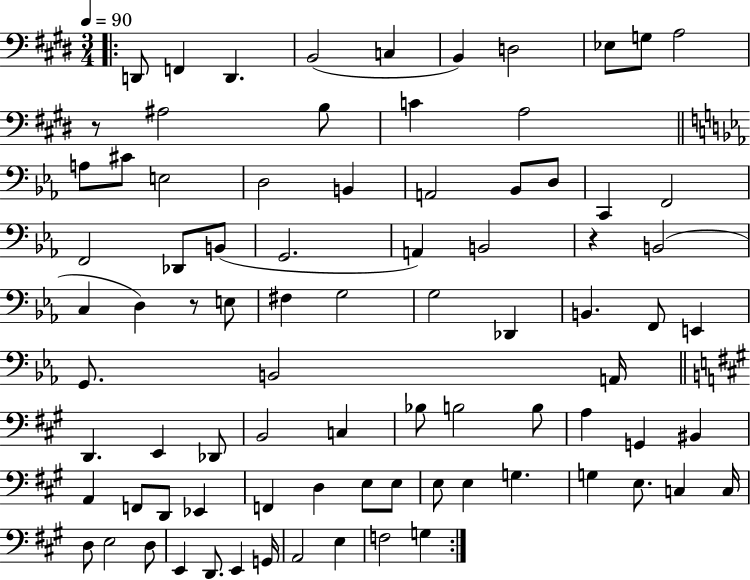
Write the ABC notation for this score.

X:1
T:
M:3/4
L:1/8
Q:1/4=90
K:E clef=bass
|: =D,, =F,,2 =D,,3 | (B,,4 =C,2 | B,,2) =D,4 | _E, =G, A,4 |
z ^A,4 B, | =C2 A,4 ||
K:Eb clef=bass
=A, ^C =E,4 | D,4 =B,,2 | =A,,4 B,, D, | C,,2 F,,4 |
F,,4 _D,, (=B,, | G,,6 | =A,,2) =B,,4 | z2 (=B,,4 |
C,2 D,2) z =E, | ^F,2 G,4 | G,4 _D,,2 | =B,,3 F,, =E,,2 |
G,,3/2 =B,,4 =A,,/2 ||
K:A clef=bass
D,,3 E,,2 _D,, | B,,4 =C,2 | _B, =B,4 =B, | A,2 =G,,2 ^B,,2 |
A,,2 =F,, D,, _E,,2 | =F,,2 D,2 E, E, | E, E,2 =G,3 | =G,2 E,3/2 =C,2 =C,/2 |
D, E,4 D, | E,,2 D,,3/2 E,,2 =G,,/2 | A,,4 E,2 | =F,4 =G,2 :|